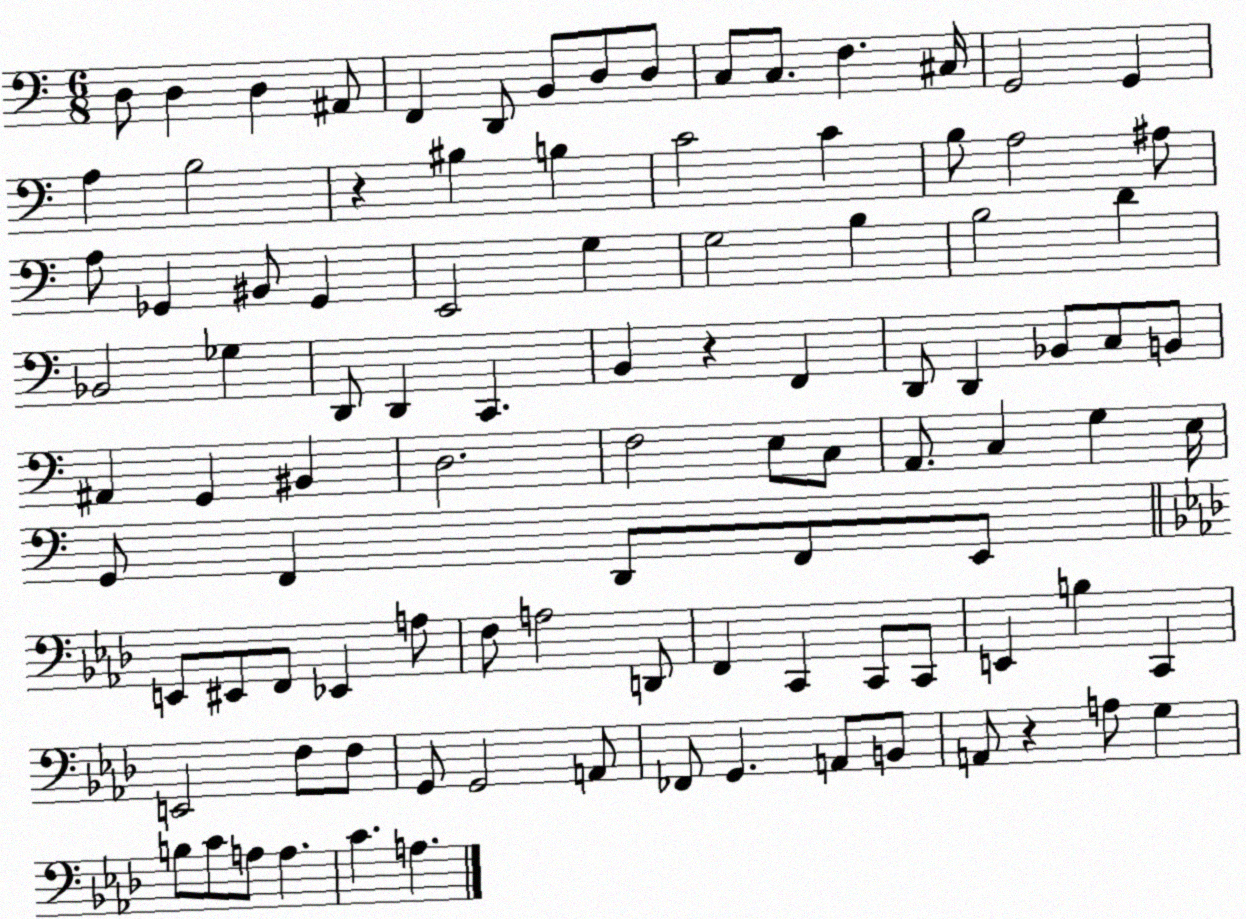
X:1
T:
M:6/8
L:1/8
K:C clef=bass
D, D,2 D,2 ^A,, | F,,2 D,, B,, D, D, | C, C,3/2 F,3 ^C,/2 | G,,4 G,,2 |
A,2 B,4 | z2 ^B,2 =B,2 | C4 C2 | B, A,4 ^A, |
A, _G,,2 ^B,, _G,,2 | E,,4 G,2 | G,4 B,2 | B,4 D2 |
_B,,4 _G,2 | D,, D,,2 C,,3 | B,,2 z2 F,,2 | D,, D,,2 _B,, C, =B,, |
^A,,2 G,,2 ^B,,2 | D,6 | F,4 E, C, | A,,3/2 C,2 G,2 E,/2 |
G,, F,,2 D,, F,, E,, ||
K:Ab clef=bass
=E,, ^E,, F,, _E,,2 =A, | F, =A,4 =D,, | F,,2 C,,2 C,, C,, | =E,,2 =B,2 C,,2 |
=E,,4 F, F, | G,, G,,4 =A,, | _F,, G,,3 =A,, =B,, | =A,, z2 =A, G,2 |
=B, C =A, =A,3 | C3 =A,3 |]